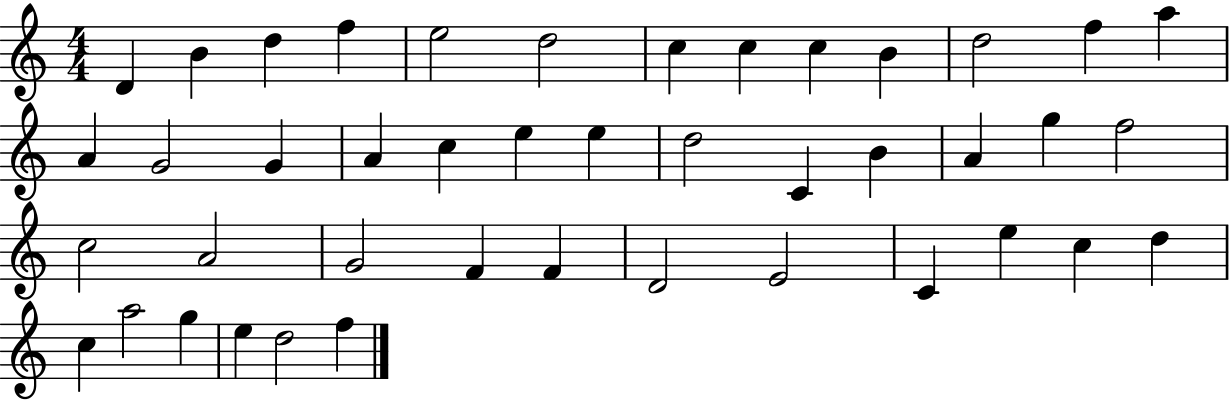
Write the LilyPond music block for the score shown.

{
  \clef treble
  \numericTimeSignature
  \time 4/4
  \key c \major
  d'4 b'4 d''4 f''4 | e''2 d''2 | c''4 c''4 c''4 b'4 | d''2 f''4 a''4 | \break a'4 g'2 g'4 | a'4 c''4 e''4 e''4 | d''2 c'4 b'4 | a'4 g''4 f''2 | \break c''2 a'2 | g'2 f'4 f'4 | d'2 e'2 | c'4 e''4 c''4 d''4 | \break c''4 a''2 g''4 | e''4 d''2 f''4 | \bar "|."
}